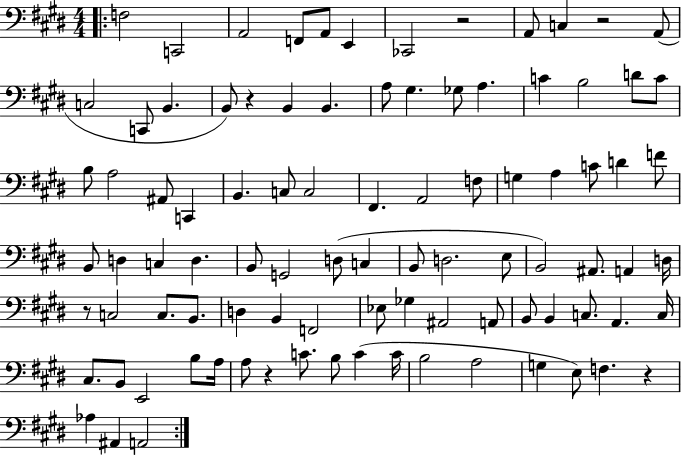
X:1
T:
M:4/4
L:1/8
K:E clef=bass
|: =F,4 =C,,4 | A,,4 =F,, A,, E,,2 | _C,,4 z4 | A,, =C,2 z4 (A,, |
=C,4 =C,, B,,3 | B,,) z2 B,,2 B,,3 | A, G,3 _G, A,3 | =C2 B,4 =D =C |
B, A,4 ^A,, =C,,2 | B,,3 =C, =C,4 | F,,3 A,,4 =F, | =G,2 A,2 =C =D2 =F |
B,, =D,2 =C,2 =D,3 | B,, =G,,4 (=D, =C,2 | B,, =D,6 E, | B,,4) ^A,,3/2 =A,,2 =D,/2 |
z =C,4 =C,3/2 B,,3/2 | =D,2 B,,2 =F,,4 | _E, _G,2 ^A,,4 =A,, | B,, B,,2 =C,3/2 A,,3 =C,/2 |
C,3/2 B,, E,,4 B, A,/2 | A, z2 =C3/2 B, (=C2 =C/2 | B,4 A,4 | =G,2 E,) =F,3 z2 |
_A,2 ^A,,2 =A,,4 :|